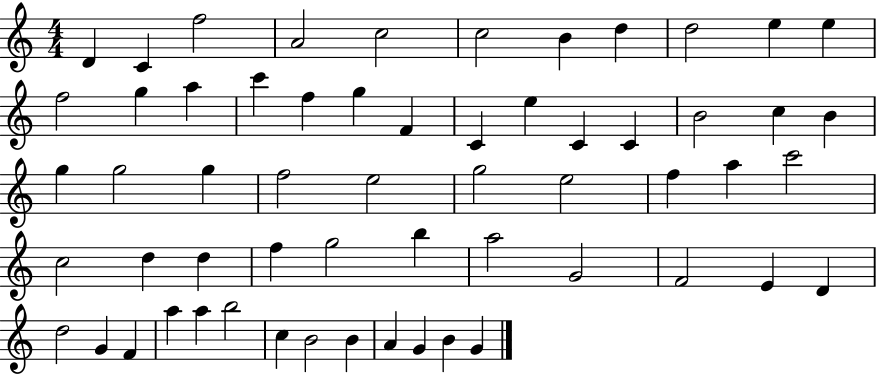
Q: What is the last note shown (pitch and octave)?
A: G4